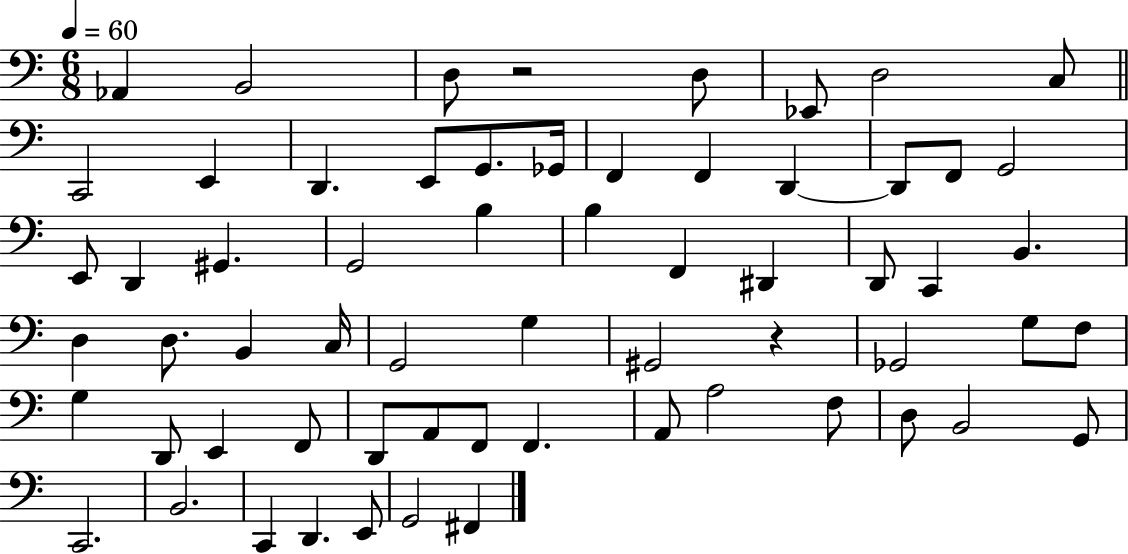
{
  \clef bass
  \numericTimeSignature
  \time 6/8
  \key c \major
  \tempo 4 = 60
  aes,4 b,2 | d8 r2 d8 | ees,8 d2 c8 | \bar "||" \break \key c \major c,2 e,4 | d,4. e,8 g,8. ges,16 | f,4 f,4 d,4~ | d,8 f,8 g,2 | \break e,8 d,4 gis,4. | g,2 b4 | b4 f,4 dis,4 | d,8 c,4 b,4. | \break d4 d8. b,4 c16 | g,2 g4 | gis,2 r4 | ges,2 g8 f8 | \break g4 d,8 e,4 f,8 | d,8 a,8 f,8 f,4. | a,8 a2 f8 | d8 b,2 g,8 | \break c,2. | b,2. | c,4 d,4. e,8 | g,2 fis,4 | \break \bar "|."
}